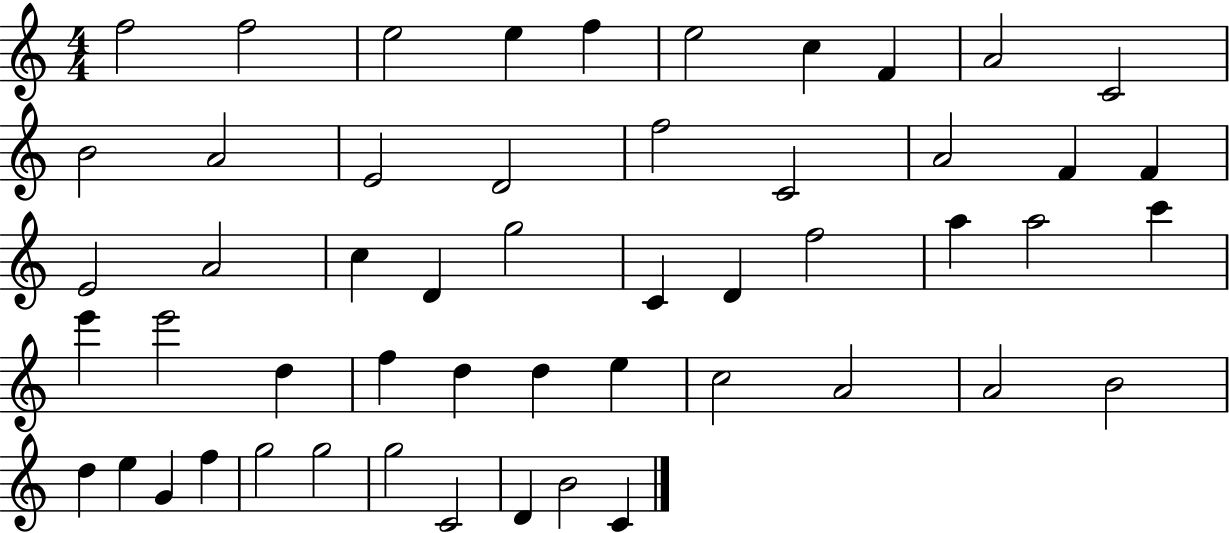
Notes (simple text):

F5/h F5/h E5/h E5/q F5/q E5/h C5/q F4/q A4/h C4/h B4/h A4/h E4/h D4/h F5/h C4/h A4/h F4/q F4/q E4/h A4/h C5/q D4/q G5/h C4/q D4/q F5/h A5/q A5/h C6/q E6/q E6/h D5/q F5/q D5/q D5/q E5/q C5/h A4/h A4/h B4/h D5/q E5/q G4/q F5/q G5/h G5/h G5/h C4/h D4/q B4/h C4/q